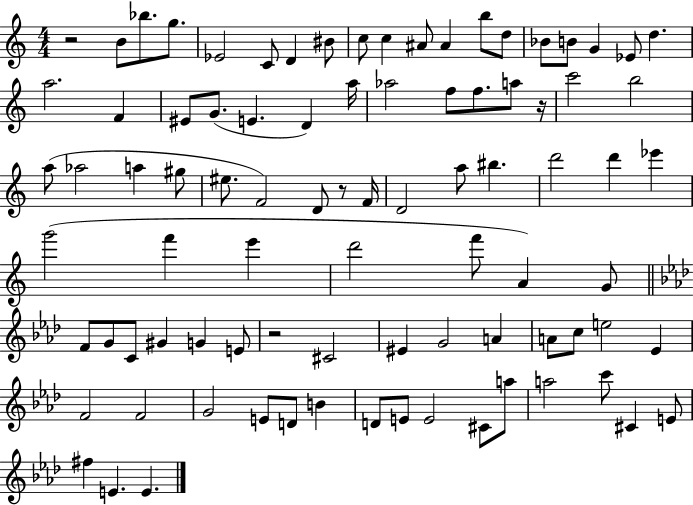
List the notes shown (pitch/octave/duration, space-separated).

R/h B4/e Bb5/e. G5/e. Eb4/h C4/e D4/q B#4/e C5/e C5/q A#4/e A#4/q B5/e D5/e Bb4/e B4/e G4/q Eb4/e D5/q. A5/h. F4/q E#4/e G4/e. E4/q. D4/q A5/s Ab5/h F5/e F5/e. A5/e R/s C6/h B5/h A5/e Ab5/h A5/q G#5/e E#5/e. F4/h D4/e R/e F4/s D4/h A5/e B#5/q. D6/h D6/q Eb6/q G6/h F6/q E6/q D6/h F6/e A4/q G4/e F4/e G4/e C4/e G#4/q G4/q E4/e R/h C#4/h E#4/q G4/h A4/q A4/e C5/e E5/h Eb4/q F4/h F4/h G4/h E4/e D4/e B4/q D4/e E4/e E4/h C#4/e A5/e A5/h C6/e C#4/q E4/e F#5/q E4/q. E4/q.